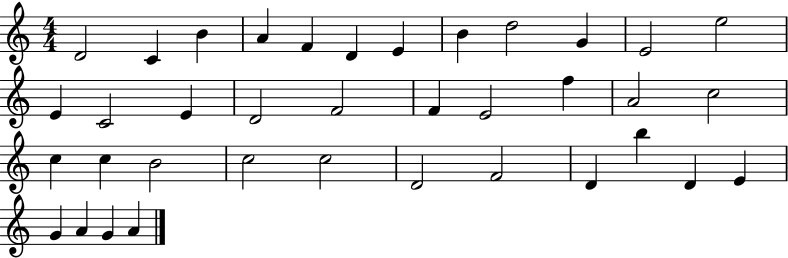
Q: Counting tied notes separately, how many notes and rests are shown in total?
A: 37